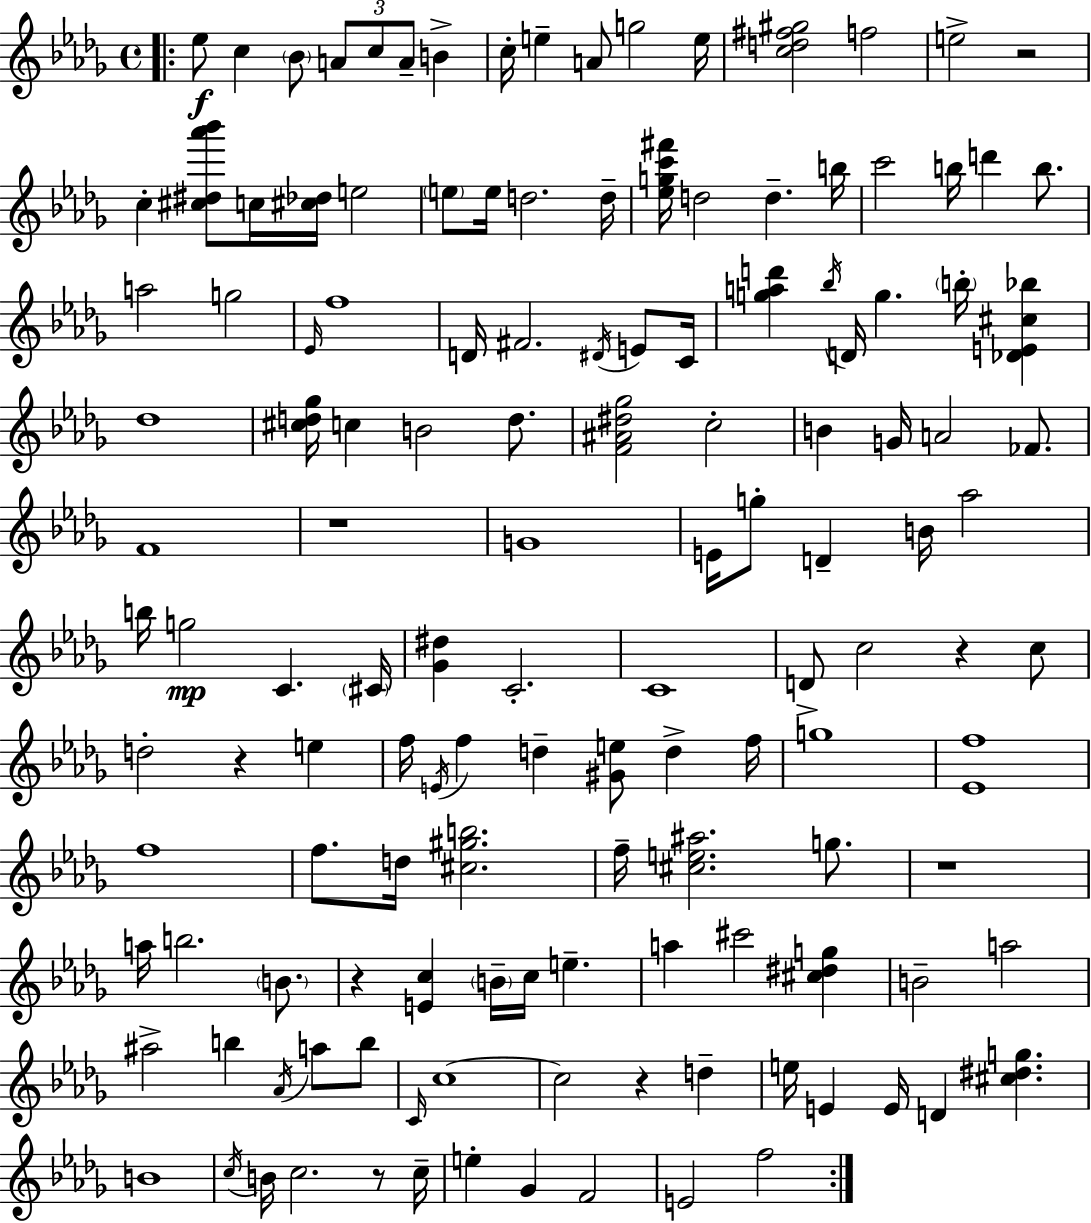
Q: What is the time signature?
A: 4/4